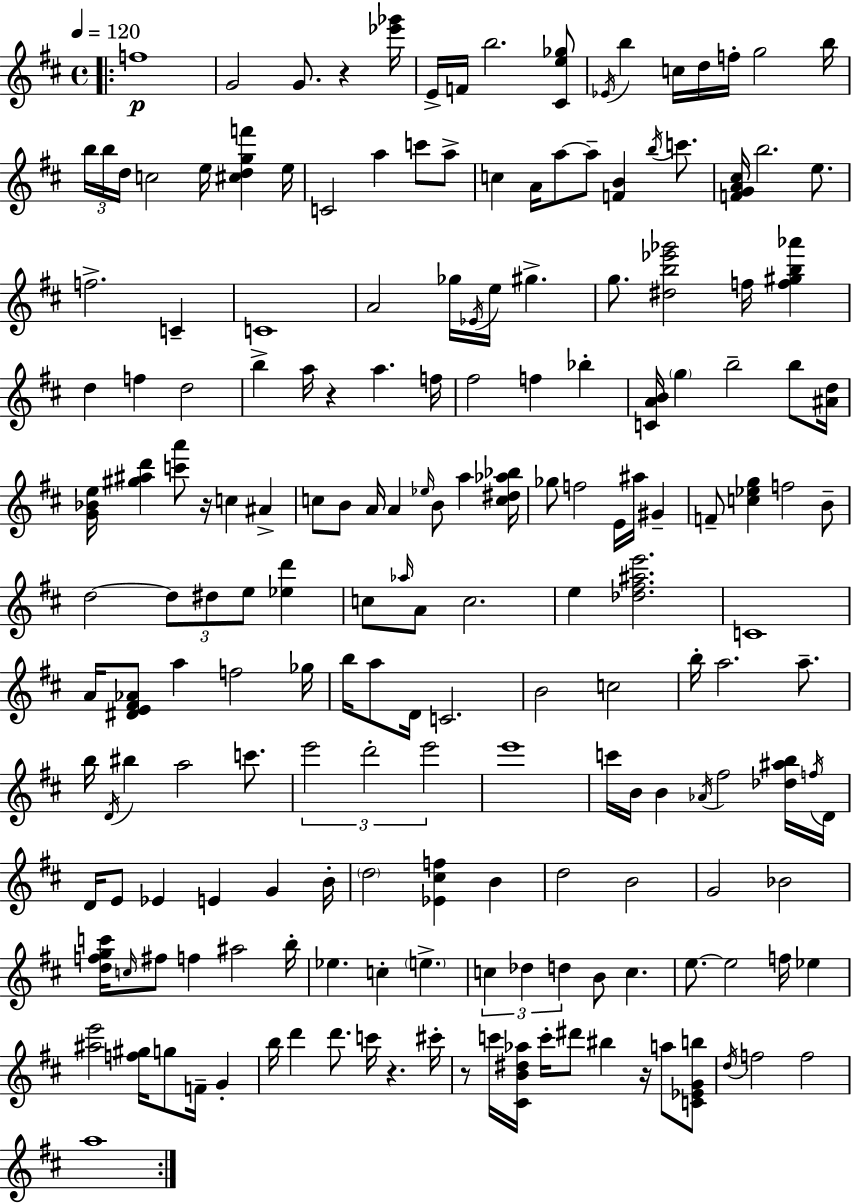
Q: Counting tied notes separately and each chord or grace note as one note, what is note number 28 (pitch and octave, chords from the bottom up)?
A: A4